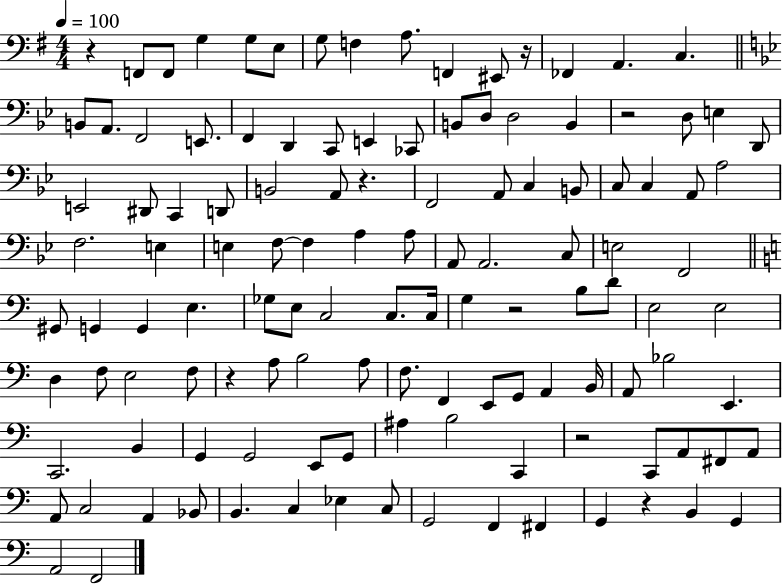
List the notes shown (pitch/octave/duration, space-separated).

R/q F2/e F2/e G3/q G3/e E3/e G3/e F3/q A3/e. F2/q E#2/e R/s Fb2/q A2/q. C3/q. B2/e A2/e. F2/h E2/e. F2/q D2/q C2/e E2/q Cb2/e B2/e D3/e D3/h B2/q R/h D3/e E3/q D2/e E2/h D#2/e C2/q D2/e B2/h A2/e R/q. F2/h A2/e C3/q B2/e C3/e C3/q A2/e A3/h F3/h. E3/q E3/q F3/e F3/q A3/q A3/e A2/e A2/h. C3/e E3/h F2/h G#2/e G2/q G2/q E3/q. Gb3/e E3/e C3/h C3/e. C3/s G3/q R/h B3/e D4/e E3/h E3/h D3/q F3/e E3/h F3/e R/q A3/e B3/h A3/e F3/e. F2/q E2/e G2/e A2/q B2/s A2/e Bb3/h E2/q. C2/h. B2/q G2/q G2/h E2/e G2/e A#3/q B3/h C2/q R/h C2/e A2/e F#2/e A2/e A2/e C3/h A2/q Bb2/e B2/q. C3/q Eb3/q C3/e G2/h F2/q F#2/q G2/q R/q B2/q G2/q A2/h F2/h